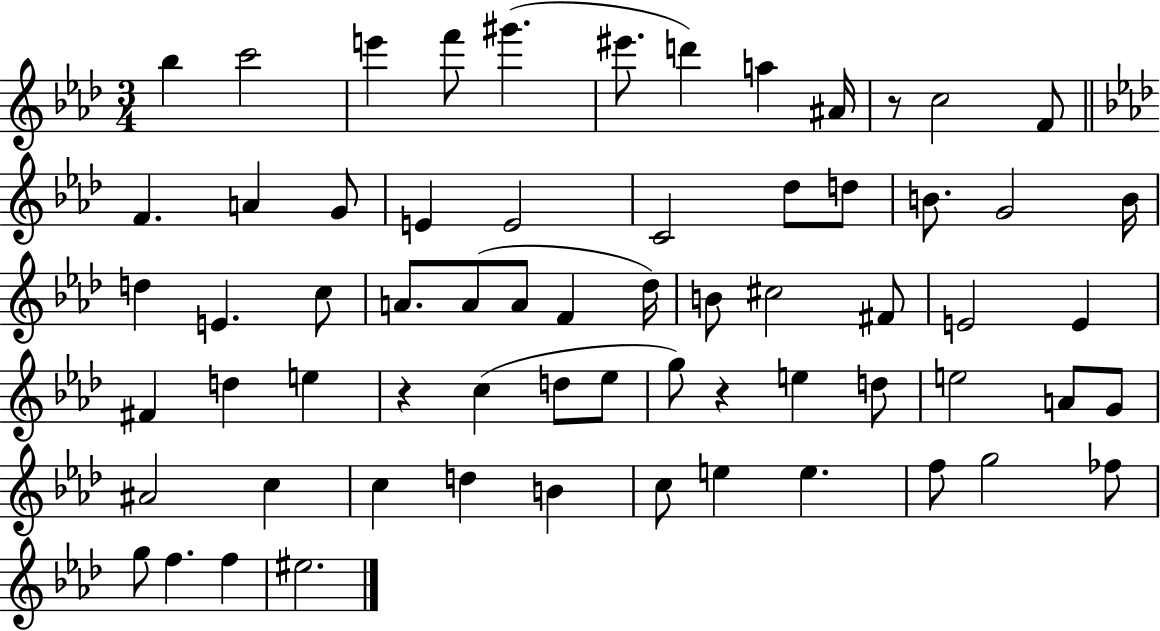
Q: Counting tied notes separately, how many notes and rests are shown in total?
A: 65